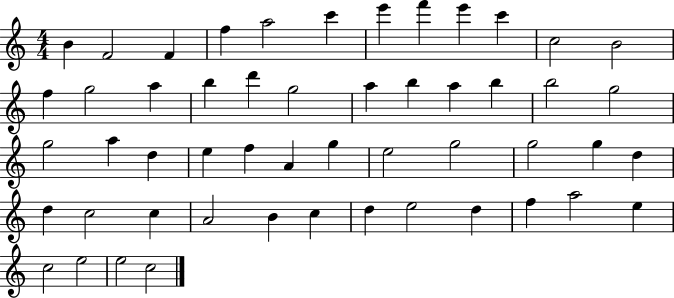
B4/q F4/h F4/q F5/q A5/h C6/q E6/q F6/q E6/q C6/q C5/h B4/h F5/q G5/h A5/q B5/q D6/q G5/h A5/q B5/q A5/q B5/q B5/h G5/h G5/h A5/q D5/q E5/q F5/q A4/q G5/q E5/h G5/h G5/h G5/q D5/q D5/q C5/h C5/q A4/h B4/q C5/q D5/q E5/h D5/q F5/q A5/h E5/q C5/h E5/h E5/h C5/h